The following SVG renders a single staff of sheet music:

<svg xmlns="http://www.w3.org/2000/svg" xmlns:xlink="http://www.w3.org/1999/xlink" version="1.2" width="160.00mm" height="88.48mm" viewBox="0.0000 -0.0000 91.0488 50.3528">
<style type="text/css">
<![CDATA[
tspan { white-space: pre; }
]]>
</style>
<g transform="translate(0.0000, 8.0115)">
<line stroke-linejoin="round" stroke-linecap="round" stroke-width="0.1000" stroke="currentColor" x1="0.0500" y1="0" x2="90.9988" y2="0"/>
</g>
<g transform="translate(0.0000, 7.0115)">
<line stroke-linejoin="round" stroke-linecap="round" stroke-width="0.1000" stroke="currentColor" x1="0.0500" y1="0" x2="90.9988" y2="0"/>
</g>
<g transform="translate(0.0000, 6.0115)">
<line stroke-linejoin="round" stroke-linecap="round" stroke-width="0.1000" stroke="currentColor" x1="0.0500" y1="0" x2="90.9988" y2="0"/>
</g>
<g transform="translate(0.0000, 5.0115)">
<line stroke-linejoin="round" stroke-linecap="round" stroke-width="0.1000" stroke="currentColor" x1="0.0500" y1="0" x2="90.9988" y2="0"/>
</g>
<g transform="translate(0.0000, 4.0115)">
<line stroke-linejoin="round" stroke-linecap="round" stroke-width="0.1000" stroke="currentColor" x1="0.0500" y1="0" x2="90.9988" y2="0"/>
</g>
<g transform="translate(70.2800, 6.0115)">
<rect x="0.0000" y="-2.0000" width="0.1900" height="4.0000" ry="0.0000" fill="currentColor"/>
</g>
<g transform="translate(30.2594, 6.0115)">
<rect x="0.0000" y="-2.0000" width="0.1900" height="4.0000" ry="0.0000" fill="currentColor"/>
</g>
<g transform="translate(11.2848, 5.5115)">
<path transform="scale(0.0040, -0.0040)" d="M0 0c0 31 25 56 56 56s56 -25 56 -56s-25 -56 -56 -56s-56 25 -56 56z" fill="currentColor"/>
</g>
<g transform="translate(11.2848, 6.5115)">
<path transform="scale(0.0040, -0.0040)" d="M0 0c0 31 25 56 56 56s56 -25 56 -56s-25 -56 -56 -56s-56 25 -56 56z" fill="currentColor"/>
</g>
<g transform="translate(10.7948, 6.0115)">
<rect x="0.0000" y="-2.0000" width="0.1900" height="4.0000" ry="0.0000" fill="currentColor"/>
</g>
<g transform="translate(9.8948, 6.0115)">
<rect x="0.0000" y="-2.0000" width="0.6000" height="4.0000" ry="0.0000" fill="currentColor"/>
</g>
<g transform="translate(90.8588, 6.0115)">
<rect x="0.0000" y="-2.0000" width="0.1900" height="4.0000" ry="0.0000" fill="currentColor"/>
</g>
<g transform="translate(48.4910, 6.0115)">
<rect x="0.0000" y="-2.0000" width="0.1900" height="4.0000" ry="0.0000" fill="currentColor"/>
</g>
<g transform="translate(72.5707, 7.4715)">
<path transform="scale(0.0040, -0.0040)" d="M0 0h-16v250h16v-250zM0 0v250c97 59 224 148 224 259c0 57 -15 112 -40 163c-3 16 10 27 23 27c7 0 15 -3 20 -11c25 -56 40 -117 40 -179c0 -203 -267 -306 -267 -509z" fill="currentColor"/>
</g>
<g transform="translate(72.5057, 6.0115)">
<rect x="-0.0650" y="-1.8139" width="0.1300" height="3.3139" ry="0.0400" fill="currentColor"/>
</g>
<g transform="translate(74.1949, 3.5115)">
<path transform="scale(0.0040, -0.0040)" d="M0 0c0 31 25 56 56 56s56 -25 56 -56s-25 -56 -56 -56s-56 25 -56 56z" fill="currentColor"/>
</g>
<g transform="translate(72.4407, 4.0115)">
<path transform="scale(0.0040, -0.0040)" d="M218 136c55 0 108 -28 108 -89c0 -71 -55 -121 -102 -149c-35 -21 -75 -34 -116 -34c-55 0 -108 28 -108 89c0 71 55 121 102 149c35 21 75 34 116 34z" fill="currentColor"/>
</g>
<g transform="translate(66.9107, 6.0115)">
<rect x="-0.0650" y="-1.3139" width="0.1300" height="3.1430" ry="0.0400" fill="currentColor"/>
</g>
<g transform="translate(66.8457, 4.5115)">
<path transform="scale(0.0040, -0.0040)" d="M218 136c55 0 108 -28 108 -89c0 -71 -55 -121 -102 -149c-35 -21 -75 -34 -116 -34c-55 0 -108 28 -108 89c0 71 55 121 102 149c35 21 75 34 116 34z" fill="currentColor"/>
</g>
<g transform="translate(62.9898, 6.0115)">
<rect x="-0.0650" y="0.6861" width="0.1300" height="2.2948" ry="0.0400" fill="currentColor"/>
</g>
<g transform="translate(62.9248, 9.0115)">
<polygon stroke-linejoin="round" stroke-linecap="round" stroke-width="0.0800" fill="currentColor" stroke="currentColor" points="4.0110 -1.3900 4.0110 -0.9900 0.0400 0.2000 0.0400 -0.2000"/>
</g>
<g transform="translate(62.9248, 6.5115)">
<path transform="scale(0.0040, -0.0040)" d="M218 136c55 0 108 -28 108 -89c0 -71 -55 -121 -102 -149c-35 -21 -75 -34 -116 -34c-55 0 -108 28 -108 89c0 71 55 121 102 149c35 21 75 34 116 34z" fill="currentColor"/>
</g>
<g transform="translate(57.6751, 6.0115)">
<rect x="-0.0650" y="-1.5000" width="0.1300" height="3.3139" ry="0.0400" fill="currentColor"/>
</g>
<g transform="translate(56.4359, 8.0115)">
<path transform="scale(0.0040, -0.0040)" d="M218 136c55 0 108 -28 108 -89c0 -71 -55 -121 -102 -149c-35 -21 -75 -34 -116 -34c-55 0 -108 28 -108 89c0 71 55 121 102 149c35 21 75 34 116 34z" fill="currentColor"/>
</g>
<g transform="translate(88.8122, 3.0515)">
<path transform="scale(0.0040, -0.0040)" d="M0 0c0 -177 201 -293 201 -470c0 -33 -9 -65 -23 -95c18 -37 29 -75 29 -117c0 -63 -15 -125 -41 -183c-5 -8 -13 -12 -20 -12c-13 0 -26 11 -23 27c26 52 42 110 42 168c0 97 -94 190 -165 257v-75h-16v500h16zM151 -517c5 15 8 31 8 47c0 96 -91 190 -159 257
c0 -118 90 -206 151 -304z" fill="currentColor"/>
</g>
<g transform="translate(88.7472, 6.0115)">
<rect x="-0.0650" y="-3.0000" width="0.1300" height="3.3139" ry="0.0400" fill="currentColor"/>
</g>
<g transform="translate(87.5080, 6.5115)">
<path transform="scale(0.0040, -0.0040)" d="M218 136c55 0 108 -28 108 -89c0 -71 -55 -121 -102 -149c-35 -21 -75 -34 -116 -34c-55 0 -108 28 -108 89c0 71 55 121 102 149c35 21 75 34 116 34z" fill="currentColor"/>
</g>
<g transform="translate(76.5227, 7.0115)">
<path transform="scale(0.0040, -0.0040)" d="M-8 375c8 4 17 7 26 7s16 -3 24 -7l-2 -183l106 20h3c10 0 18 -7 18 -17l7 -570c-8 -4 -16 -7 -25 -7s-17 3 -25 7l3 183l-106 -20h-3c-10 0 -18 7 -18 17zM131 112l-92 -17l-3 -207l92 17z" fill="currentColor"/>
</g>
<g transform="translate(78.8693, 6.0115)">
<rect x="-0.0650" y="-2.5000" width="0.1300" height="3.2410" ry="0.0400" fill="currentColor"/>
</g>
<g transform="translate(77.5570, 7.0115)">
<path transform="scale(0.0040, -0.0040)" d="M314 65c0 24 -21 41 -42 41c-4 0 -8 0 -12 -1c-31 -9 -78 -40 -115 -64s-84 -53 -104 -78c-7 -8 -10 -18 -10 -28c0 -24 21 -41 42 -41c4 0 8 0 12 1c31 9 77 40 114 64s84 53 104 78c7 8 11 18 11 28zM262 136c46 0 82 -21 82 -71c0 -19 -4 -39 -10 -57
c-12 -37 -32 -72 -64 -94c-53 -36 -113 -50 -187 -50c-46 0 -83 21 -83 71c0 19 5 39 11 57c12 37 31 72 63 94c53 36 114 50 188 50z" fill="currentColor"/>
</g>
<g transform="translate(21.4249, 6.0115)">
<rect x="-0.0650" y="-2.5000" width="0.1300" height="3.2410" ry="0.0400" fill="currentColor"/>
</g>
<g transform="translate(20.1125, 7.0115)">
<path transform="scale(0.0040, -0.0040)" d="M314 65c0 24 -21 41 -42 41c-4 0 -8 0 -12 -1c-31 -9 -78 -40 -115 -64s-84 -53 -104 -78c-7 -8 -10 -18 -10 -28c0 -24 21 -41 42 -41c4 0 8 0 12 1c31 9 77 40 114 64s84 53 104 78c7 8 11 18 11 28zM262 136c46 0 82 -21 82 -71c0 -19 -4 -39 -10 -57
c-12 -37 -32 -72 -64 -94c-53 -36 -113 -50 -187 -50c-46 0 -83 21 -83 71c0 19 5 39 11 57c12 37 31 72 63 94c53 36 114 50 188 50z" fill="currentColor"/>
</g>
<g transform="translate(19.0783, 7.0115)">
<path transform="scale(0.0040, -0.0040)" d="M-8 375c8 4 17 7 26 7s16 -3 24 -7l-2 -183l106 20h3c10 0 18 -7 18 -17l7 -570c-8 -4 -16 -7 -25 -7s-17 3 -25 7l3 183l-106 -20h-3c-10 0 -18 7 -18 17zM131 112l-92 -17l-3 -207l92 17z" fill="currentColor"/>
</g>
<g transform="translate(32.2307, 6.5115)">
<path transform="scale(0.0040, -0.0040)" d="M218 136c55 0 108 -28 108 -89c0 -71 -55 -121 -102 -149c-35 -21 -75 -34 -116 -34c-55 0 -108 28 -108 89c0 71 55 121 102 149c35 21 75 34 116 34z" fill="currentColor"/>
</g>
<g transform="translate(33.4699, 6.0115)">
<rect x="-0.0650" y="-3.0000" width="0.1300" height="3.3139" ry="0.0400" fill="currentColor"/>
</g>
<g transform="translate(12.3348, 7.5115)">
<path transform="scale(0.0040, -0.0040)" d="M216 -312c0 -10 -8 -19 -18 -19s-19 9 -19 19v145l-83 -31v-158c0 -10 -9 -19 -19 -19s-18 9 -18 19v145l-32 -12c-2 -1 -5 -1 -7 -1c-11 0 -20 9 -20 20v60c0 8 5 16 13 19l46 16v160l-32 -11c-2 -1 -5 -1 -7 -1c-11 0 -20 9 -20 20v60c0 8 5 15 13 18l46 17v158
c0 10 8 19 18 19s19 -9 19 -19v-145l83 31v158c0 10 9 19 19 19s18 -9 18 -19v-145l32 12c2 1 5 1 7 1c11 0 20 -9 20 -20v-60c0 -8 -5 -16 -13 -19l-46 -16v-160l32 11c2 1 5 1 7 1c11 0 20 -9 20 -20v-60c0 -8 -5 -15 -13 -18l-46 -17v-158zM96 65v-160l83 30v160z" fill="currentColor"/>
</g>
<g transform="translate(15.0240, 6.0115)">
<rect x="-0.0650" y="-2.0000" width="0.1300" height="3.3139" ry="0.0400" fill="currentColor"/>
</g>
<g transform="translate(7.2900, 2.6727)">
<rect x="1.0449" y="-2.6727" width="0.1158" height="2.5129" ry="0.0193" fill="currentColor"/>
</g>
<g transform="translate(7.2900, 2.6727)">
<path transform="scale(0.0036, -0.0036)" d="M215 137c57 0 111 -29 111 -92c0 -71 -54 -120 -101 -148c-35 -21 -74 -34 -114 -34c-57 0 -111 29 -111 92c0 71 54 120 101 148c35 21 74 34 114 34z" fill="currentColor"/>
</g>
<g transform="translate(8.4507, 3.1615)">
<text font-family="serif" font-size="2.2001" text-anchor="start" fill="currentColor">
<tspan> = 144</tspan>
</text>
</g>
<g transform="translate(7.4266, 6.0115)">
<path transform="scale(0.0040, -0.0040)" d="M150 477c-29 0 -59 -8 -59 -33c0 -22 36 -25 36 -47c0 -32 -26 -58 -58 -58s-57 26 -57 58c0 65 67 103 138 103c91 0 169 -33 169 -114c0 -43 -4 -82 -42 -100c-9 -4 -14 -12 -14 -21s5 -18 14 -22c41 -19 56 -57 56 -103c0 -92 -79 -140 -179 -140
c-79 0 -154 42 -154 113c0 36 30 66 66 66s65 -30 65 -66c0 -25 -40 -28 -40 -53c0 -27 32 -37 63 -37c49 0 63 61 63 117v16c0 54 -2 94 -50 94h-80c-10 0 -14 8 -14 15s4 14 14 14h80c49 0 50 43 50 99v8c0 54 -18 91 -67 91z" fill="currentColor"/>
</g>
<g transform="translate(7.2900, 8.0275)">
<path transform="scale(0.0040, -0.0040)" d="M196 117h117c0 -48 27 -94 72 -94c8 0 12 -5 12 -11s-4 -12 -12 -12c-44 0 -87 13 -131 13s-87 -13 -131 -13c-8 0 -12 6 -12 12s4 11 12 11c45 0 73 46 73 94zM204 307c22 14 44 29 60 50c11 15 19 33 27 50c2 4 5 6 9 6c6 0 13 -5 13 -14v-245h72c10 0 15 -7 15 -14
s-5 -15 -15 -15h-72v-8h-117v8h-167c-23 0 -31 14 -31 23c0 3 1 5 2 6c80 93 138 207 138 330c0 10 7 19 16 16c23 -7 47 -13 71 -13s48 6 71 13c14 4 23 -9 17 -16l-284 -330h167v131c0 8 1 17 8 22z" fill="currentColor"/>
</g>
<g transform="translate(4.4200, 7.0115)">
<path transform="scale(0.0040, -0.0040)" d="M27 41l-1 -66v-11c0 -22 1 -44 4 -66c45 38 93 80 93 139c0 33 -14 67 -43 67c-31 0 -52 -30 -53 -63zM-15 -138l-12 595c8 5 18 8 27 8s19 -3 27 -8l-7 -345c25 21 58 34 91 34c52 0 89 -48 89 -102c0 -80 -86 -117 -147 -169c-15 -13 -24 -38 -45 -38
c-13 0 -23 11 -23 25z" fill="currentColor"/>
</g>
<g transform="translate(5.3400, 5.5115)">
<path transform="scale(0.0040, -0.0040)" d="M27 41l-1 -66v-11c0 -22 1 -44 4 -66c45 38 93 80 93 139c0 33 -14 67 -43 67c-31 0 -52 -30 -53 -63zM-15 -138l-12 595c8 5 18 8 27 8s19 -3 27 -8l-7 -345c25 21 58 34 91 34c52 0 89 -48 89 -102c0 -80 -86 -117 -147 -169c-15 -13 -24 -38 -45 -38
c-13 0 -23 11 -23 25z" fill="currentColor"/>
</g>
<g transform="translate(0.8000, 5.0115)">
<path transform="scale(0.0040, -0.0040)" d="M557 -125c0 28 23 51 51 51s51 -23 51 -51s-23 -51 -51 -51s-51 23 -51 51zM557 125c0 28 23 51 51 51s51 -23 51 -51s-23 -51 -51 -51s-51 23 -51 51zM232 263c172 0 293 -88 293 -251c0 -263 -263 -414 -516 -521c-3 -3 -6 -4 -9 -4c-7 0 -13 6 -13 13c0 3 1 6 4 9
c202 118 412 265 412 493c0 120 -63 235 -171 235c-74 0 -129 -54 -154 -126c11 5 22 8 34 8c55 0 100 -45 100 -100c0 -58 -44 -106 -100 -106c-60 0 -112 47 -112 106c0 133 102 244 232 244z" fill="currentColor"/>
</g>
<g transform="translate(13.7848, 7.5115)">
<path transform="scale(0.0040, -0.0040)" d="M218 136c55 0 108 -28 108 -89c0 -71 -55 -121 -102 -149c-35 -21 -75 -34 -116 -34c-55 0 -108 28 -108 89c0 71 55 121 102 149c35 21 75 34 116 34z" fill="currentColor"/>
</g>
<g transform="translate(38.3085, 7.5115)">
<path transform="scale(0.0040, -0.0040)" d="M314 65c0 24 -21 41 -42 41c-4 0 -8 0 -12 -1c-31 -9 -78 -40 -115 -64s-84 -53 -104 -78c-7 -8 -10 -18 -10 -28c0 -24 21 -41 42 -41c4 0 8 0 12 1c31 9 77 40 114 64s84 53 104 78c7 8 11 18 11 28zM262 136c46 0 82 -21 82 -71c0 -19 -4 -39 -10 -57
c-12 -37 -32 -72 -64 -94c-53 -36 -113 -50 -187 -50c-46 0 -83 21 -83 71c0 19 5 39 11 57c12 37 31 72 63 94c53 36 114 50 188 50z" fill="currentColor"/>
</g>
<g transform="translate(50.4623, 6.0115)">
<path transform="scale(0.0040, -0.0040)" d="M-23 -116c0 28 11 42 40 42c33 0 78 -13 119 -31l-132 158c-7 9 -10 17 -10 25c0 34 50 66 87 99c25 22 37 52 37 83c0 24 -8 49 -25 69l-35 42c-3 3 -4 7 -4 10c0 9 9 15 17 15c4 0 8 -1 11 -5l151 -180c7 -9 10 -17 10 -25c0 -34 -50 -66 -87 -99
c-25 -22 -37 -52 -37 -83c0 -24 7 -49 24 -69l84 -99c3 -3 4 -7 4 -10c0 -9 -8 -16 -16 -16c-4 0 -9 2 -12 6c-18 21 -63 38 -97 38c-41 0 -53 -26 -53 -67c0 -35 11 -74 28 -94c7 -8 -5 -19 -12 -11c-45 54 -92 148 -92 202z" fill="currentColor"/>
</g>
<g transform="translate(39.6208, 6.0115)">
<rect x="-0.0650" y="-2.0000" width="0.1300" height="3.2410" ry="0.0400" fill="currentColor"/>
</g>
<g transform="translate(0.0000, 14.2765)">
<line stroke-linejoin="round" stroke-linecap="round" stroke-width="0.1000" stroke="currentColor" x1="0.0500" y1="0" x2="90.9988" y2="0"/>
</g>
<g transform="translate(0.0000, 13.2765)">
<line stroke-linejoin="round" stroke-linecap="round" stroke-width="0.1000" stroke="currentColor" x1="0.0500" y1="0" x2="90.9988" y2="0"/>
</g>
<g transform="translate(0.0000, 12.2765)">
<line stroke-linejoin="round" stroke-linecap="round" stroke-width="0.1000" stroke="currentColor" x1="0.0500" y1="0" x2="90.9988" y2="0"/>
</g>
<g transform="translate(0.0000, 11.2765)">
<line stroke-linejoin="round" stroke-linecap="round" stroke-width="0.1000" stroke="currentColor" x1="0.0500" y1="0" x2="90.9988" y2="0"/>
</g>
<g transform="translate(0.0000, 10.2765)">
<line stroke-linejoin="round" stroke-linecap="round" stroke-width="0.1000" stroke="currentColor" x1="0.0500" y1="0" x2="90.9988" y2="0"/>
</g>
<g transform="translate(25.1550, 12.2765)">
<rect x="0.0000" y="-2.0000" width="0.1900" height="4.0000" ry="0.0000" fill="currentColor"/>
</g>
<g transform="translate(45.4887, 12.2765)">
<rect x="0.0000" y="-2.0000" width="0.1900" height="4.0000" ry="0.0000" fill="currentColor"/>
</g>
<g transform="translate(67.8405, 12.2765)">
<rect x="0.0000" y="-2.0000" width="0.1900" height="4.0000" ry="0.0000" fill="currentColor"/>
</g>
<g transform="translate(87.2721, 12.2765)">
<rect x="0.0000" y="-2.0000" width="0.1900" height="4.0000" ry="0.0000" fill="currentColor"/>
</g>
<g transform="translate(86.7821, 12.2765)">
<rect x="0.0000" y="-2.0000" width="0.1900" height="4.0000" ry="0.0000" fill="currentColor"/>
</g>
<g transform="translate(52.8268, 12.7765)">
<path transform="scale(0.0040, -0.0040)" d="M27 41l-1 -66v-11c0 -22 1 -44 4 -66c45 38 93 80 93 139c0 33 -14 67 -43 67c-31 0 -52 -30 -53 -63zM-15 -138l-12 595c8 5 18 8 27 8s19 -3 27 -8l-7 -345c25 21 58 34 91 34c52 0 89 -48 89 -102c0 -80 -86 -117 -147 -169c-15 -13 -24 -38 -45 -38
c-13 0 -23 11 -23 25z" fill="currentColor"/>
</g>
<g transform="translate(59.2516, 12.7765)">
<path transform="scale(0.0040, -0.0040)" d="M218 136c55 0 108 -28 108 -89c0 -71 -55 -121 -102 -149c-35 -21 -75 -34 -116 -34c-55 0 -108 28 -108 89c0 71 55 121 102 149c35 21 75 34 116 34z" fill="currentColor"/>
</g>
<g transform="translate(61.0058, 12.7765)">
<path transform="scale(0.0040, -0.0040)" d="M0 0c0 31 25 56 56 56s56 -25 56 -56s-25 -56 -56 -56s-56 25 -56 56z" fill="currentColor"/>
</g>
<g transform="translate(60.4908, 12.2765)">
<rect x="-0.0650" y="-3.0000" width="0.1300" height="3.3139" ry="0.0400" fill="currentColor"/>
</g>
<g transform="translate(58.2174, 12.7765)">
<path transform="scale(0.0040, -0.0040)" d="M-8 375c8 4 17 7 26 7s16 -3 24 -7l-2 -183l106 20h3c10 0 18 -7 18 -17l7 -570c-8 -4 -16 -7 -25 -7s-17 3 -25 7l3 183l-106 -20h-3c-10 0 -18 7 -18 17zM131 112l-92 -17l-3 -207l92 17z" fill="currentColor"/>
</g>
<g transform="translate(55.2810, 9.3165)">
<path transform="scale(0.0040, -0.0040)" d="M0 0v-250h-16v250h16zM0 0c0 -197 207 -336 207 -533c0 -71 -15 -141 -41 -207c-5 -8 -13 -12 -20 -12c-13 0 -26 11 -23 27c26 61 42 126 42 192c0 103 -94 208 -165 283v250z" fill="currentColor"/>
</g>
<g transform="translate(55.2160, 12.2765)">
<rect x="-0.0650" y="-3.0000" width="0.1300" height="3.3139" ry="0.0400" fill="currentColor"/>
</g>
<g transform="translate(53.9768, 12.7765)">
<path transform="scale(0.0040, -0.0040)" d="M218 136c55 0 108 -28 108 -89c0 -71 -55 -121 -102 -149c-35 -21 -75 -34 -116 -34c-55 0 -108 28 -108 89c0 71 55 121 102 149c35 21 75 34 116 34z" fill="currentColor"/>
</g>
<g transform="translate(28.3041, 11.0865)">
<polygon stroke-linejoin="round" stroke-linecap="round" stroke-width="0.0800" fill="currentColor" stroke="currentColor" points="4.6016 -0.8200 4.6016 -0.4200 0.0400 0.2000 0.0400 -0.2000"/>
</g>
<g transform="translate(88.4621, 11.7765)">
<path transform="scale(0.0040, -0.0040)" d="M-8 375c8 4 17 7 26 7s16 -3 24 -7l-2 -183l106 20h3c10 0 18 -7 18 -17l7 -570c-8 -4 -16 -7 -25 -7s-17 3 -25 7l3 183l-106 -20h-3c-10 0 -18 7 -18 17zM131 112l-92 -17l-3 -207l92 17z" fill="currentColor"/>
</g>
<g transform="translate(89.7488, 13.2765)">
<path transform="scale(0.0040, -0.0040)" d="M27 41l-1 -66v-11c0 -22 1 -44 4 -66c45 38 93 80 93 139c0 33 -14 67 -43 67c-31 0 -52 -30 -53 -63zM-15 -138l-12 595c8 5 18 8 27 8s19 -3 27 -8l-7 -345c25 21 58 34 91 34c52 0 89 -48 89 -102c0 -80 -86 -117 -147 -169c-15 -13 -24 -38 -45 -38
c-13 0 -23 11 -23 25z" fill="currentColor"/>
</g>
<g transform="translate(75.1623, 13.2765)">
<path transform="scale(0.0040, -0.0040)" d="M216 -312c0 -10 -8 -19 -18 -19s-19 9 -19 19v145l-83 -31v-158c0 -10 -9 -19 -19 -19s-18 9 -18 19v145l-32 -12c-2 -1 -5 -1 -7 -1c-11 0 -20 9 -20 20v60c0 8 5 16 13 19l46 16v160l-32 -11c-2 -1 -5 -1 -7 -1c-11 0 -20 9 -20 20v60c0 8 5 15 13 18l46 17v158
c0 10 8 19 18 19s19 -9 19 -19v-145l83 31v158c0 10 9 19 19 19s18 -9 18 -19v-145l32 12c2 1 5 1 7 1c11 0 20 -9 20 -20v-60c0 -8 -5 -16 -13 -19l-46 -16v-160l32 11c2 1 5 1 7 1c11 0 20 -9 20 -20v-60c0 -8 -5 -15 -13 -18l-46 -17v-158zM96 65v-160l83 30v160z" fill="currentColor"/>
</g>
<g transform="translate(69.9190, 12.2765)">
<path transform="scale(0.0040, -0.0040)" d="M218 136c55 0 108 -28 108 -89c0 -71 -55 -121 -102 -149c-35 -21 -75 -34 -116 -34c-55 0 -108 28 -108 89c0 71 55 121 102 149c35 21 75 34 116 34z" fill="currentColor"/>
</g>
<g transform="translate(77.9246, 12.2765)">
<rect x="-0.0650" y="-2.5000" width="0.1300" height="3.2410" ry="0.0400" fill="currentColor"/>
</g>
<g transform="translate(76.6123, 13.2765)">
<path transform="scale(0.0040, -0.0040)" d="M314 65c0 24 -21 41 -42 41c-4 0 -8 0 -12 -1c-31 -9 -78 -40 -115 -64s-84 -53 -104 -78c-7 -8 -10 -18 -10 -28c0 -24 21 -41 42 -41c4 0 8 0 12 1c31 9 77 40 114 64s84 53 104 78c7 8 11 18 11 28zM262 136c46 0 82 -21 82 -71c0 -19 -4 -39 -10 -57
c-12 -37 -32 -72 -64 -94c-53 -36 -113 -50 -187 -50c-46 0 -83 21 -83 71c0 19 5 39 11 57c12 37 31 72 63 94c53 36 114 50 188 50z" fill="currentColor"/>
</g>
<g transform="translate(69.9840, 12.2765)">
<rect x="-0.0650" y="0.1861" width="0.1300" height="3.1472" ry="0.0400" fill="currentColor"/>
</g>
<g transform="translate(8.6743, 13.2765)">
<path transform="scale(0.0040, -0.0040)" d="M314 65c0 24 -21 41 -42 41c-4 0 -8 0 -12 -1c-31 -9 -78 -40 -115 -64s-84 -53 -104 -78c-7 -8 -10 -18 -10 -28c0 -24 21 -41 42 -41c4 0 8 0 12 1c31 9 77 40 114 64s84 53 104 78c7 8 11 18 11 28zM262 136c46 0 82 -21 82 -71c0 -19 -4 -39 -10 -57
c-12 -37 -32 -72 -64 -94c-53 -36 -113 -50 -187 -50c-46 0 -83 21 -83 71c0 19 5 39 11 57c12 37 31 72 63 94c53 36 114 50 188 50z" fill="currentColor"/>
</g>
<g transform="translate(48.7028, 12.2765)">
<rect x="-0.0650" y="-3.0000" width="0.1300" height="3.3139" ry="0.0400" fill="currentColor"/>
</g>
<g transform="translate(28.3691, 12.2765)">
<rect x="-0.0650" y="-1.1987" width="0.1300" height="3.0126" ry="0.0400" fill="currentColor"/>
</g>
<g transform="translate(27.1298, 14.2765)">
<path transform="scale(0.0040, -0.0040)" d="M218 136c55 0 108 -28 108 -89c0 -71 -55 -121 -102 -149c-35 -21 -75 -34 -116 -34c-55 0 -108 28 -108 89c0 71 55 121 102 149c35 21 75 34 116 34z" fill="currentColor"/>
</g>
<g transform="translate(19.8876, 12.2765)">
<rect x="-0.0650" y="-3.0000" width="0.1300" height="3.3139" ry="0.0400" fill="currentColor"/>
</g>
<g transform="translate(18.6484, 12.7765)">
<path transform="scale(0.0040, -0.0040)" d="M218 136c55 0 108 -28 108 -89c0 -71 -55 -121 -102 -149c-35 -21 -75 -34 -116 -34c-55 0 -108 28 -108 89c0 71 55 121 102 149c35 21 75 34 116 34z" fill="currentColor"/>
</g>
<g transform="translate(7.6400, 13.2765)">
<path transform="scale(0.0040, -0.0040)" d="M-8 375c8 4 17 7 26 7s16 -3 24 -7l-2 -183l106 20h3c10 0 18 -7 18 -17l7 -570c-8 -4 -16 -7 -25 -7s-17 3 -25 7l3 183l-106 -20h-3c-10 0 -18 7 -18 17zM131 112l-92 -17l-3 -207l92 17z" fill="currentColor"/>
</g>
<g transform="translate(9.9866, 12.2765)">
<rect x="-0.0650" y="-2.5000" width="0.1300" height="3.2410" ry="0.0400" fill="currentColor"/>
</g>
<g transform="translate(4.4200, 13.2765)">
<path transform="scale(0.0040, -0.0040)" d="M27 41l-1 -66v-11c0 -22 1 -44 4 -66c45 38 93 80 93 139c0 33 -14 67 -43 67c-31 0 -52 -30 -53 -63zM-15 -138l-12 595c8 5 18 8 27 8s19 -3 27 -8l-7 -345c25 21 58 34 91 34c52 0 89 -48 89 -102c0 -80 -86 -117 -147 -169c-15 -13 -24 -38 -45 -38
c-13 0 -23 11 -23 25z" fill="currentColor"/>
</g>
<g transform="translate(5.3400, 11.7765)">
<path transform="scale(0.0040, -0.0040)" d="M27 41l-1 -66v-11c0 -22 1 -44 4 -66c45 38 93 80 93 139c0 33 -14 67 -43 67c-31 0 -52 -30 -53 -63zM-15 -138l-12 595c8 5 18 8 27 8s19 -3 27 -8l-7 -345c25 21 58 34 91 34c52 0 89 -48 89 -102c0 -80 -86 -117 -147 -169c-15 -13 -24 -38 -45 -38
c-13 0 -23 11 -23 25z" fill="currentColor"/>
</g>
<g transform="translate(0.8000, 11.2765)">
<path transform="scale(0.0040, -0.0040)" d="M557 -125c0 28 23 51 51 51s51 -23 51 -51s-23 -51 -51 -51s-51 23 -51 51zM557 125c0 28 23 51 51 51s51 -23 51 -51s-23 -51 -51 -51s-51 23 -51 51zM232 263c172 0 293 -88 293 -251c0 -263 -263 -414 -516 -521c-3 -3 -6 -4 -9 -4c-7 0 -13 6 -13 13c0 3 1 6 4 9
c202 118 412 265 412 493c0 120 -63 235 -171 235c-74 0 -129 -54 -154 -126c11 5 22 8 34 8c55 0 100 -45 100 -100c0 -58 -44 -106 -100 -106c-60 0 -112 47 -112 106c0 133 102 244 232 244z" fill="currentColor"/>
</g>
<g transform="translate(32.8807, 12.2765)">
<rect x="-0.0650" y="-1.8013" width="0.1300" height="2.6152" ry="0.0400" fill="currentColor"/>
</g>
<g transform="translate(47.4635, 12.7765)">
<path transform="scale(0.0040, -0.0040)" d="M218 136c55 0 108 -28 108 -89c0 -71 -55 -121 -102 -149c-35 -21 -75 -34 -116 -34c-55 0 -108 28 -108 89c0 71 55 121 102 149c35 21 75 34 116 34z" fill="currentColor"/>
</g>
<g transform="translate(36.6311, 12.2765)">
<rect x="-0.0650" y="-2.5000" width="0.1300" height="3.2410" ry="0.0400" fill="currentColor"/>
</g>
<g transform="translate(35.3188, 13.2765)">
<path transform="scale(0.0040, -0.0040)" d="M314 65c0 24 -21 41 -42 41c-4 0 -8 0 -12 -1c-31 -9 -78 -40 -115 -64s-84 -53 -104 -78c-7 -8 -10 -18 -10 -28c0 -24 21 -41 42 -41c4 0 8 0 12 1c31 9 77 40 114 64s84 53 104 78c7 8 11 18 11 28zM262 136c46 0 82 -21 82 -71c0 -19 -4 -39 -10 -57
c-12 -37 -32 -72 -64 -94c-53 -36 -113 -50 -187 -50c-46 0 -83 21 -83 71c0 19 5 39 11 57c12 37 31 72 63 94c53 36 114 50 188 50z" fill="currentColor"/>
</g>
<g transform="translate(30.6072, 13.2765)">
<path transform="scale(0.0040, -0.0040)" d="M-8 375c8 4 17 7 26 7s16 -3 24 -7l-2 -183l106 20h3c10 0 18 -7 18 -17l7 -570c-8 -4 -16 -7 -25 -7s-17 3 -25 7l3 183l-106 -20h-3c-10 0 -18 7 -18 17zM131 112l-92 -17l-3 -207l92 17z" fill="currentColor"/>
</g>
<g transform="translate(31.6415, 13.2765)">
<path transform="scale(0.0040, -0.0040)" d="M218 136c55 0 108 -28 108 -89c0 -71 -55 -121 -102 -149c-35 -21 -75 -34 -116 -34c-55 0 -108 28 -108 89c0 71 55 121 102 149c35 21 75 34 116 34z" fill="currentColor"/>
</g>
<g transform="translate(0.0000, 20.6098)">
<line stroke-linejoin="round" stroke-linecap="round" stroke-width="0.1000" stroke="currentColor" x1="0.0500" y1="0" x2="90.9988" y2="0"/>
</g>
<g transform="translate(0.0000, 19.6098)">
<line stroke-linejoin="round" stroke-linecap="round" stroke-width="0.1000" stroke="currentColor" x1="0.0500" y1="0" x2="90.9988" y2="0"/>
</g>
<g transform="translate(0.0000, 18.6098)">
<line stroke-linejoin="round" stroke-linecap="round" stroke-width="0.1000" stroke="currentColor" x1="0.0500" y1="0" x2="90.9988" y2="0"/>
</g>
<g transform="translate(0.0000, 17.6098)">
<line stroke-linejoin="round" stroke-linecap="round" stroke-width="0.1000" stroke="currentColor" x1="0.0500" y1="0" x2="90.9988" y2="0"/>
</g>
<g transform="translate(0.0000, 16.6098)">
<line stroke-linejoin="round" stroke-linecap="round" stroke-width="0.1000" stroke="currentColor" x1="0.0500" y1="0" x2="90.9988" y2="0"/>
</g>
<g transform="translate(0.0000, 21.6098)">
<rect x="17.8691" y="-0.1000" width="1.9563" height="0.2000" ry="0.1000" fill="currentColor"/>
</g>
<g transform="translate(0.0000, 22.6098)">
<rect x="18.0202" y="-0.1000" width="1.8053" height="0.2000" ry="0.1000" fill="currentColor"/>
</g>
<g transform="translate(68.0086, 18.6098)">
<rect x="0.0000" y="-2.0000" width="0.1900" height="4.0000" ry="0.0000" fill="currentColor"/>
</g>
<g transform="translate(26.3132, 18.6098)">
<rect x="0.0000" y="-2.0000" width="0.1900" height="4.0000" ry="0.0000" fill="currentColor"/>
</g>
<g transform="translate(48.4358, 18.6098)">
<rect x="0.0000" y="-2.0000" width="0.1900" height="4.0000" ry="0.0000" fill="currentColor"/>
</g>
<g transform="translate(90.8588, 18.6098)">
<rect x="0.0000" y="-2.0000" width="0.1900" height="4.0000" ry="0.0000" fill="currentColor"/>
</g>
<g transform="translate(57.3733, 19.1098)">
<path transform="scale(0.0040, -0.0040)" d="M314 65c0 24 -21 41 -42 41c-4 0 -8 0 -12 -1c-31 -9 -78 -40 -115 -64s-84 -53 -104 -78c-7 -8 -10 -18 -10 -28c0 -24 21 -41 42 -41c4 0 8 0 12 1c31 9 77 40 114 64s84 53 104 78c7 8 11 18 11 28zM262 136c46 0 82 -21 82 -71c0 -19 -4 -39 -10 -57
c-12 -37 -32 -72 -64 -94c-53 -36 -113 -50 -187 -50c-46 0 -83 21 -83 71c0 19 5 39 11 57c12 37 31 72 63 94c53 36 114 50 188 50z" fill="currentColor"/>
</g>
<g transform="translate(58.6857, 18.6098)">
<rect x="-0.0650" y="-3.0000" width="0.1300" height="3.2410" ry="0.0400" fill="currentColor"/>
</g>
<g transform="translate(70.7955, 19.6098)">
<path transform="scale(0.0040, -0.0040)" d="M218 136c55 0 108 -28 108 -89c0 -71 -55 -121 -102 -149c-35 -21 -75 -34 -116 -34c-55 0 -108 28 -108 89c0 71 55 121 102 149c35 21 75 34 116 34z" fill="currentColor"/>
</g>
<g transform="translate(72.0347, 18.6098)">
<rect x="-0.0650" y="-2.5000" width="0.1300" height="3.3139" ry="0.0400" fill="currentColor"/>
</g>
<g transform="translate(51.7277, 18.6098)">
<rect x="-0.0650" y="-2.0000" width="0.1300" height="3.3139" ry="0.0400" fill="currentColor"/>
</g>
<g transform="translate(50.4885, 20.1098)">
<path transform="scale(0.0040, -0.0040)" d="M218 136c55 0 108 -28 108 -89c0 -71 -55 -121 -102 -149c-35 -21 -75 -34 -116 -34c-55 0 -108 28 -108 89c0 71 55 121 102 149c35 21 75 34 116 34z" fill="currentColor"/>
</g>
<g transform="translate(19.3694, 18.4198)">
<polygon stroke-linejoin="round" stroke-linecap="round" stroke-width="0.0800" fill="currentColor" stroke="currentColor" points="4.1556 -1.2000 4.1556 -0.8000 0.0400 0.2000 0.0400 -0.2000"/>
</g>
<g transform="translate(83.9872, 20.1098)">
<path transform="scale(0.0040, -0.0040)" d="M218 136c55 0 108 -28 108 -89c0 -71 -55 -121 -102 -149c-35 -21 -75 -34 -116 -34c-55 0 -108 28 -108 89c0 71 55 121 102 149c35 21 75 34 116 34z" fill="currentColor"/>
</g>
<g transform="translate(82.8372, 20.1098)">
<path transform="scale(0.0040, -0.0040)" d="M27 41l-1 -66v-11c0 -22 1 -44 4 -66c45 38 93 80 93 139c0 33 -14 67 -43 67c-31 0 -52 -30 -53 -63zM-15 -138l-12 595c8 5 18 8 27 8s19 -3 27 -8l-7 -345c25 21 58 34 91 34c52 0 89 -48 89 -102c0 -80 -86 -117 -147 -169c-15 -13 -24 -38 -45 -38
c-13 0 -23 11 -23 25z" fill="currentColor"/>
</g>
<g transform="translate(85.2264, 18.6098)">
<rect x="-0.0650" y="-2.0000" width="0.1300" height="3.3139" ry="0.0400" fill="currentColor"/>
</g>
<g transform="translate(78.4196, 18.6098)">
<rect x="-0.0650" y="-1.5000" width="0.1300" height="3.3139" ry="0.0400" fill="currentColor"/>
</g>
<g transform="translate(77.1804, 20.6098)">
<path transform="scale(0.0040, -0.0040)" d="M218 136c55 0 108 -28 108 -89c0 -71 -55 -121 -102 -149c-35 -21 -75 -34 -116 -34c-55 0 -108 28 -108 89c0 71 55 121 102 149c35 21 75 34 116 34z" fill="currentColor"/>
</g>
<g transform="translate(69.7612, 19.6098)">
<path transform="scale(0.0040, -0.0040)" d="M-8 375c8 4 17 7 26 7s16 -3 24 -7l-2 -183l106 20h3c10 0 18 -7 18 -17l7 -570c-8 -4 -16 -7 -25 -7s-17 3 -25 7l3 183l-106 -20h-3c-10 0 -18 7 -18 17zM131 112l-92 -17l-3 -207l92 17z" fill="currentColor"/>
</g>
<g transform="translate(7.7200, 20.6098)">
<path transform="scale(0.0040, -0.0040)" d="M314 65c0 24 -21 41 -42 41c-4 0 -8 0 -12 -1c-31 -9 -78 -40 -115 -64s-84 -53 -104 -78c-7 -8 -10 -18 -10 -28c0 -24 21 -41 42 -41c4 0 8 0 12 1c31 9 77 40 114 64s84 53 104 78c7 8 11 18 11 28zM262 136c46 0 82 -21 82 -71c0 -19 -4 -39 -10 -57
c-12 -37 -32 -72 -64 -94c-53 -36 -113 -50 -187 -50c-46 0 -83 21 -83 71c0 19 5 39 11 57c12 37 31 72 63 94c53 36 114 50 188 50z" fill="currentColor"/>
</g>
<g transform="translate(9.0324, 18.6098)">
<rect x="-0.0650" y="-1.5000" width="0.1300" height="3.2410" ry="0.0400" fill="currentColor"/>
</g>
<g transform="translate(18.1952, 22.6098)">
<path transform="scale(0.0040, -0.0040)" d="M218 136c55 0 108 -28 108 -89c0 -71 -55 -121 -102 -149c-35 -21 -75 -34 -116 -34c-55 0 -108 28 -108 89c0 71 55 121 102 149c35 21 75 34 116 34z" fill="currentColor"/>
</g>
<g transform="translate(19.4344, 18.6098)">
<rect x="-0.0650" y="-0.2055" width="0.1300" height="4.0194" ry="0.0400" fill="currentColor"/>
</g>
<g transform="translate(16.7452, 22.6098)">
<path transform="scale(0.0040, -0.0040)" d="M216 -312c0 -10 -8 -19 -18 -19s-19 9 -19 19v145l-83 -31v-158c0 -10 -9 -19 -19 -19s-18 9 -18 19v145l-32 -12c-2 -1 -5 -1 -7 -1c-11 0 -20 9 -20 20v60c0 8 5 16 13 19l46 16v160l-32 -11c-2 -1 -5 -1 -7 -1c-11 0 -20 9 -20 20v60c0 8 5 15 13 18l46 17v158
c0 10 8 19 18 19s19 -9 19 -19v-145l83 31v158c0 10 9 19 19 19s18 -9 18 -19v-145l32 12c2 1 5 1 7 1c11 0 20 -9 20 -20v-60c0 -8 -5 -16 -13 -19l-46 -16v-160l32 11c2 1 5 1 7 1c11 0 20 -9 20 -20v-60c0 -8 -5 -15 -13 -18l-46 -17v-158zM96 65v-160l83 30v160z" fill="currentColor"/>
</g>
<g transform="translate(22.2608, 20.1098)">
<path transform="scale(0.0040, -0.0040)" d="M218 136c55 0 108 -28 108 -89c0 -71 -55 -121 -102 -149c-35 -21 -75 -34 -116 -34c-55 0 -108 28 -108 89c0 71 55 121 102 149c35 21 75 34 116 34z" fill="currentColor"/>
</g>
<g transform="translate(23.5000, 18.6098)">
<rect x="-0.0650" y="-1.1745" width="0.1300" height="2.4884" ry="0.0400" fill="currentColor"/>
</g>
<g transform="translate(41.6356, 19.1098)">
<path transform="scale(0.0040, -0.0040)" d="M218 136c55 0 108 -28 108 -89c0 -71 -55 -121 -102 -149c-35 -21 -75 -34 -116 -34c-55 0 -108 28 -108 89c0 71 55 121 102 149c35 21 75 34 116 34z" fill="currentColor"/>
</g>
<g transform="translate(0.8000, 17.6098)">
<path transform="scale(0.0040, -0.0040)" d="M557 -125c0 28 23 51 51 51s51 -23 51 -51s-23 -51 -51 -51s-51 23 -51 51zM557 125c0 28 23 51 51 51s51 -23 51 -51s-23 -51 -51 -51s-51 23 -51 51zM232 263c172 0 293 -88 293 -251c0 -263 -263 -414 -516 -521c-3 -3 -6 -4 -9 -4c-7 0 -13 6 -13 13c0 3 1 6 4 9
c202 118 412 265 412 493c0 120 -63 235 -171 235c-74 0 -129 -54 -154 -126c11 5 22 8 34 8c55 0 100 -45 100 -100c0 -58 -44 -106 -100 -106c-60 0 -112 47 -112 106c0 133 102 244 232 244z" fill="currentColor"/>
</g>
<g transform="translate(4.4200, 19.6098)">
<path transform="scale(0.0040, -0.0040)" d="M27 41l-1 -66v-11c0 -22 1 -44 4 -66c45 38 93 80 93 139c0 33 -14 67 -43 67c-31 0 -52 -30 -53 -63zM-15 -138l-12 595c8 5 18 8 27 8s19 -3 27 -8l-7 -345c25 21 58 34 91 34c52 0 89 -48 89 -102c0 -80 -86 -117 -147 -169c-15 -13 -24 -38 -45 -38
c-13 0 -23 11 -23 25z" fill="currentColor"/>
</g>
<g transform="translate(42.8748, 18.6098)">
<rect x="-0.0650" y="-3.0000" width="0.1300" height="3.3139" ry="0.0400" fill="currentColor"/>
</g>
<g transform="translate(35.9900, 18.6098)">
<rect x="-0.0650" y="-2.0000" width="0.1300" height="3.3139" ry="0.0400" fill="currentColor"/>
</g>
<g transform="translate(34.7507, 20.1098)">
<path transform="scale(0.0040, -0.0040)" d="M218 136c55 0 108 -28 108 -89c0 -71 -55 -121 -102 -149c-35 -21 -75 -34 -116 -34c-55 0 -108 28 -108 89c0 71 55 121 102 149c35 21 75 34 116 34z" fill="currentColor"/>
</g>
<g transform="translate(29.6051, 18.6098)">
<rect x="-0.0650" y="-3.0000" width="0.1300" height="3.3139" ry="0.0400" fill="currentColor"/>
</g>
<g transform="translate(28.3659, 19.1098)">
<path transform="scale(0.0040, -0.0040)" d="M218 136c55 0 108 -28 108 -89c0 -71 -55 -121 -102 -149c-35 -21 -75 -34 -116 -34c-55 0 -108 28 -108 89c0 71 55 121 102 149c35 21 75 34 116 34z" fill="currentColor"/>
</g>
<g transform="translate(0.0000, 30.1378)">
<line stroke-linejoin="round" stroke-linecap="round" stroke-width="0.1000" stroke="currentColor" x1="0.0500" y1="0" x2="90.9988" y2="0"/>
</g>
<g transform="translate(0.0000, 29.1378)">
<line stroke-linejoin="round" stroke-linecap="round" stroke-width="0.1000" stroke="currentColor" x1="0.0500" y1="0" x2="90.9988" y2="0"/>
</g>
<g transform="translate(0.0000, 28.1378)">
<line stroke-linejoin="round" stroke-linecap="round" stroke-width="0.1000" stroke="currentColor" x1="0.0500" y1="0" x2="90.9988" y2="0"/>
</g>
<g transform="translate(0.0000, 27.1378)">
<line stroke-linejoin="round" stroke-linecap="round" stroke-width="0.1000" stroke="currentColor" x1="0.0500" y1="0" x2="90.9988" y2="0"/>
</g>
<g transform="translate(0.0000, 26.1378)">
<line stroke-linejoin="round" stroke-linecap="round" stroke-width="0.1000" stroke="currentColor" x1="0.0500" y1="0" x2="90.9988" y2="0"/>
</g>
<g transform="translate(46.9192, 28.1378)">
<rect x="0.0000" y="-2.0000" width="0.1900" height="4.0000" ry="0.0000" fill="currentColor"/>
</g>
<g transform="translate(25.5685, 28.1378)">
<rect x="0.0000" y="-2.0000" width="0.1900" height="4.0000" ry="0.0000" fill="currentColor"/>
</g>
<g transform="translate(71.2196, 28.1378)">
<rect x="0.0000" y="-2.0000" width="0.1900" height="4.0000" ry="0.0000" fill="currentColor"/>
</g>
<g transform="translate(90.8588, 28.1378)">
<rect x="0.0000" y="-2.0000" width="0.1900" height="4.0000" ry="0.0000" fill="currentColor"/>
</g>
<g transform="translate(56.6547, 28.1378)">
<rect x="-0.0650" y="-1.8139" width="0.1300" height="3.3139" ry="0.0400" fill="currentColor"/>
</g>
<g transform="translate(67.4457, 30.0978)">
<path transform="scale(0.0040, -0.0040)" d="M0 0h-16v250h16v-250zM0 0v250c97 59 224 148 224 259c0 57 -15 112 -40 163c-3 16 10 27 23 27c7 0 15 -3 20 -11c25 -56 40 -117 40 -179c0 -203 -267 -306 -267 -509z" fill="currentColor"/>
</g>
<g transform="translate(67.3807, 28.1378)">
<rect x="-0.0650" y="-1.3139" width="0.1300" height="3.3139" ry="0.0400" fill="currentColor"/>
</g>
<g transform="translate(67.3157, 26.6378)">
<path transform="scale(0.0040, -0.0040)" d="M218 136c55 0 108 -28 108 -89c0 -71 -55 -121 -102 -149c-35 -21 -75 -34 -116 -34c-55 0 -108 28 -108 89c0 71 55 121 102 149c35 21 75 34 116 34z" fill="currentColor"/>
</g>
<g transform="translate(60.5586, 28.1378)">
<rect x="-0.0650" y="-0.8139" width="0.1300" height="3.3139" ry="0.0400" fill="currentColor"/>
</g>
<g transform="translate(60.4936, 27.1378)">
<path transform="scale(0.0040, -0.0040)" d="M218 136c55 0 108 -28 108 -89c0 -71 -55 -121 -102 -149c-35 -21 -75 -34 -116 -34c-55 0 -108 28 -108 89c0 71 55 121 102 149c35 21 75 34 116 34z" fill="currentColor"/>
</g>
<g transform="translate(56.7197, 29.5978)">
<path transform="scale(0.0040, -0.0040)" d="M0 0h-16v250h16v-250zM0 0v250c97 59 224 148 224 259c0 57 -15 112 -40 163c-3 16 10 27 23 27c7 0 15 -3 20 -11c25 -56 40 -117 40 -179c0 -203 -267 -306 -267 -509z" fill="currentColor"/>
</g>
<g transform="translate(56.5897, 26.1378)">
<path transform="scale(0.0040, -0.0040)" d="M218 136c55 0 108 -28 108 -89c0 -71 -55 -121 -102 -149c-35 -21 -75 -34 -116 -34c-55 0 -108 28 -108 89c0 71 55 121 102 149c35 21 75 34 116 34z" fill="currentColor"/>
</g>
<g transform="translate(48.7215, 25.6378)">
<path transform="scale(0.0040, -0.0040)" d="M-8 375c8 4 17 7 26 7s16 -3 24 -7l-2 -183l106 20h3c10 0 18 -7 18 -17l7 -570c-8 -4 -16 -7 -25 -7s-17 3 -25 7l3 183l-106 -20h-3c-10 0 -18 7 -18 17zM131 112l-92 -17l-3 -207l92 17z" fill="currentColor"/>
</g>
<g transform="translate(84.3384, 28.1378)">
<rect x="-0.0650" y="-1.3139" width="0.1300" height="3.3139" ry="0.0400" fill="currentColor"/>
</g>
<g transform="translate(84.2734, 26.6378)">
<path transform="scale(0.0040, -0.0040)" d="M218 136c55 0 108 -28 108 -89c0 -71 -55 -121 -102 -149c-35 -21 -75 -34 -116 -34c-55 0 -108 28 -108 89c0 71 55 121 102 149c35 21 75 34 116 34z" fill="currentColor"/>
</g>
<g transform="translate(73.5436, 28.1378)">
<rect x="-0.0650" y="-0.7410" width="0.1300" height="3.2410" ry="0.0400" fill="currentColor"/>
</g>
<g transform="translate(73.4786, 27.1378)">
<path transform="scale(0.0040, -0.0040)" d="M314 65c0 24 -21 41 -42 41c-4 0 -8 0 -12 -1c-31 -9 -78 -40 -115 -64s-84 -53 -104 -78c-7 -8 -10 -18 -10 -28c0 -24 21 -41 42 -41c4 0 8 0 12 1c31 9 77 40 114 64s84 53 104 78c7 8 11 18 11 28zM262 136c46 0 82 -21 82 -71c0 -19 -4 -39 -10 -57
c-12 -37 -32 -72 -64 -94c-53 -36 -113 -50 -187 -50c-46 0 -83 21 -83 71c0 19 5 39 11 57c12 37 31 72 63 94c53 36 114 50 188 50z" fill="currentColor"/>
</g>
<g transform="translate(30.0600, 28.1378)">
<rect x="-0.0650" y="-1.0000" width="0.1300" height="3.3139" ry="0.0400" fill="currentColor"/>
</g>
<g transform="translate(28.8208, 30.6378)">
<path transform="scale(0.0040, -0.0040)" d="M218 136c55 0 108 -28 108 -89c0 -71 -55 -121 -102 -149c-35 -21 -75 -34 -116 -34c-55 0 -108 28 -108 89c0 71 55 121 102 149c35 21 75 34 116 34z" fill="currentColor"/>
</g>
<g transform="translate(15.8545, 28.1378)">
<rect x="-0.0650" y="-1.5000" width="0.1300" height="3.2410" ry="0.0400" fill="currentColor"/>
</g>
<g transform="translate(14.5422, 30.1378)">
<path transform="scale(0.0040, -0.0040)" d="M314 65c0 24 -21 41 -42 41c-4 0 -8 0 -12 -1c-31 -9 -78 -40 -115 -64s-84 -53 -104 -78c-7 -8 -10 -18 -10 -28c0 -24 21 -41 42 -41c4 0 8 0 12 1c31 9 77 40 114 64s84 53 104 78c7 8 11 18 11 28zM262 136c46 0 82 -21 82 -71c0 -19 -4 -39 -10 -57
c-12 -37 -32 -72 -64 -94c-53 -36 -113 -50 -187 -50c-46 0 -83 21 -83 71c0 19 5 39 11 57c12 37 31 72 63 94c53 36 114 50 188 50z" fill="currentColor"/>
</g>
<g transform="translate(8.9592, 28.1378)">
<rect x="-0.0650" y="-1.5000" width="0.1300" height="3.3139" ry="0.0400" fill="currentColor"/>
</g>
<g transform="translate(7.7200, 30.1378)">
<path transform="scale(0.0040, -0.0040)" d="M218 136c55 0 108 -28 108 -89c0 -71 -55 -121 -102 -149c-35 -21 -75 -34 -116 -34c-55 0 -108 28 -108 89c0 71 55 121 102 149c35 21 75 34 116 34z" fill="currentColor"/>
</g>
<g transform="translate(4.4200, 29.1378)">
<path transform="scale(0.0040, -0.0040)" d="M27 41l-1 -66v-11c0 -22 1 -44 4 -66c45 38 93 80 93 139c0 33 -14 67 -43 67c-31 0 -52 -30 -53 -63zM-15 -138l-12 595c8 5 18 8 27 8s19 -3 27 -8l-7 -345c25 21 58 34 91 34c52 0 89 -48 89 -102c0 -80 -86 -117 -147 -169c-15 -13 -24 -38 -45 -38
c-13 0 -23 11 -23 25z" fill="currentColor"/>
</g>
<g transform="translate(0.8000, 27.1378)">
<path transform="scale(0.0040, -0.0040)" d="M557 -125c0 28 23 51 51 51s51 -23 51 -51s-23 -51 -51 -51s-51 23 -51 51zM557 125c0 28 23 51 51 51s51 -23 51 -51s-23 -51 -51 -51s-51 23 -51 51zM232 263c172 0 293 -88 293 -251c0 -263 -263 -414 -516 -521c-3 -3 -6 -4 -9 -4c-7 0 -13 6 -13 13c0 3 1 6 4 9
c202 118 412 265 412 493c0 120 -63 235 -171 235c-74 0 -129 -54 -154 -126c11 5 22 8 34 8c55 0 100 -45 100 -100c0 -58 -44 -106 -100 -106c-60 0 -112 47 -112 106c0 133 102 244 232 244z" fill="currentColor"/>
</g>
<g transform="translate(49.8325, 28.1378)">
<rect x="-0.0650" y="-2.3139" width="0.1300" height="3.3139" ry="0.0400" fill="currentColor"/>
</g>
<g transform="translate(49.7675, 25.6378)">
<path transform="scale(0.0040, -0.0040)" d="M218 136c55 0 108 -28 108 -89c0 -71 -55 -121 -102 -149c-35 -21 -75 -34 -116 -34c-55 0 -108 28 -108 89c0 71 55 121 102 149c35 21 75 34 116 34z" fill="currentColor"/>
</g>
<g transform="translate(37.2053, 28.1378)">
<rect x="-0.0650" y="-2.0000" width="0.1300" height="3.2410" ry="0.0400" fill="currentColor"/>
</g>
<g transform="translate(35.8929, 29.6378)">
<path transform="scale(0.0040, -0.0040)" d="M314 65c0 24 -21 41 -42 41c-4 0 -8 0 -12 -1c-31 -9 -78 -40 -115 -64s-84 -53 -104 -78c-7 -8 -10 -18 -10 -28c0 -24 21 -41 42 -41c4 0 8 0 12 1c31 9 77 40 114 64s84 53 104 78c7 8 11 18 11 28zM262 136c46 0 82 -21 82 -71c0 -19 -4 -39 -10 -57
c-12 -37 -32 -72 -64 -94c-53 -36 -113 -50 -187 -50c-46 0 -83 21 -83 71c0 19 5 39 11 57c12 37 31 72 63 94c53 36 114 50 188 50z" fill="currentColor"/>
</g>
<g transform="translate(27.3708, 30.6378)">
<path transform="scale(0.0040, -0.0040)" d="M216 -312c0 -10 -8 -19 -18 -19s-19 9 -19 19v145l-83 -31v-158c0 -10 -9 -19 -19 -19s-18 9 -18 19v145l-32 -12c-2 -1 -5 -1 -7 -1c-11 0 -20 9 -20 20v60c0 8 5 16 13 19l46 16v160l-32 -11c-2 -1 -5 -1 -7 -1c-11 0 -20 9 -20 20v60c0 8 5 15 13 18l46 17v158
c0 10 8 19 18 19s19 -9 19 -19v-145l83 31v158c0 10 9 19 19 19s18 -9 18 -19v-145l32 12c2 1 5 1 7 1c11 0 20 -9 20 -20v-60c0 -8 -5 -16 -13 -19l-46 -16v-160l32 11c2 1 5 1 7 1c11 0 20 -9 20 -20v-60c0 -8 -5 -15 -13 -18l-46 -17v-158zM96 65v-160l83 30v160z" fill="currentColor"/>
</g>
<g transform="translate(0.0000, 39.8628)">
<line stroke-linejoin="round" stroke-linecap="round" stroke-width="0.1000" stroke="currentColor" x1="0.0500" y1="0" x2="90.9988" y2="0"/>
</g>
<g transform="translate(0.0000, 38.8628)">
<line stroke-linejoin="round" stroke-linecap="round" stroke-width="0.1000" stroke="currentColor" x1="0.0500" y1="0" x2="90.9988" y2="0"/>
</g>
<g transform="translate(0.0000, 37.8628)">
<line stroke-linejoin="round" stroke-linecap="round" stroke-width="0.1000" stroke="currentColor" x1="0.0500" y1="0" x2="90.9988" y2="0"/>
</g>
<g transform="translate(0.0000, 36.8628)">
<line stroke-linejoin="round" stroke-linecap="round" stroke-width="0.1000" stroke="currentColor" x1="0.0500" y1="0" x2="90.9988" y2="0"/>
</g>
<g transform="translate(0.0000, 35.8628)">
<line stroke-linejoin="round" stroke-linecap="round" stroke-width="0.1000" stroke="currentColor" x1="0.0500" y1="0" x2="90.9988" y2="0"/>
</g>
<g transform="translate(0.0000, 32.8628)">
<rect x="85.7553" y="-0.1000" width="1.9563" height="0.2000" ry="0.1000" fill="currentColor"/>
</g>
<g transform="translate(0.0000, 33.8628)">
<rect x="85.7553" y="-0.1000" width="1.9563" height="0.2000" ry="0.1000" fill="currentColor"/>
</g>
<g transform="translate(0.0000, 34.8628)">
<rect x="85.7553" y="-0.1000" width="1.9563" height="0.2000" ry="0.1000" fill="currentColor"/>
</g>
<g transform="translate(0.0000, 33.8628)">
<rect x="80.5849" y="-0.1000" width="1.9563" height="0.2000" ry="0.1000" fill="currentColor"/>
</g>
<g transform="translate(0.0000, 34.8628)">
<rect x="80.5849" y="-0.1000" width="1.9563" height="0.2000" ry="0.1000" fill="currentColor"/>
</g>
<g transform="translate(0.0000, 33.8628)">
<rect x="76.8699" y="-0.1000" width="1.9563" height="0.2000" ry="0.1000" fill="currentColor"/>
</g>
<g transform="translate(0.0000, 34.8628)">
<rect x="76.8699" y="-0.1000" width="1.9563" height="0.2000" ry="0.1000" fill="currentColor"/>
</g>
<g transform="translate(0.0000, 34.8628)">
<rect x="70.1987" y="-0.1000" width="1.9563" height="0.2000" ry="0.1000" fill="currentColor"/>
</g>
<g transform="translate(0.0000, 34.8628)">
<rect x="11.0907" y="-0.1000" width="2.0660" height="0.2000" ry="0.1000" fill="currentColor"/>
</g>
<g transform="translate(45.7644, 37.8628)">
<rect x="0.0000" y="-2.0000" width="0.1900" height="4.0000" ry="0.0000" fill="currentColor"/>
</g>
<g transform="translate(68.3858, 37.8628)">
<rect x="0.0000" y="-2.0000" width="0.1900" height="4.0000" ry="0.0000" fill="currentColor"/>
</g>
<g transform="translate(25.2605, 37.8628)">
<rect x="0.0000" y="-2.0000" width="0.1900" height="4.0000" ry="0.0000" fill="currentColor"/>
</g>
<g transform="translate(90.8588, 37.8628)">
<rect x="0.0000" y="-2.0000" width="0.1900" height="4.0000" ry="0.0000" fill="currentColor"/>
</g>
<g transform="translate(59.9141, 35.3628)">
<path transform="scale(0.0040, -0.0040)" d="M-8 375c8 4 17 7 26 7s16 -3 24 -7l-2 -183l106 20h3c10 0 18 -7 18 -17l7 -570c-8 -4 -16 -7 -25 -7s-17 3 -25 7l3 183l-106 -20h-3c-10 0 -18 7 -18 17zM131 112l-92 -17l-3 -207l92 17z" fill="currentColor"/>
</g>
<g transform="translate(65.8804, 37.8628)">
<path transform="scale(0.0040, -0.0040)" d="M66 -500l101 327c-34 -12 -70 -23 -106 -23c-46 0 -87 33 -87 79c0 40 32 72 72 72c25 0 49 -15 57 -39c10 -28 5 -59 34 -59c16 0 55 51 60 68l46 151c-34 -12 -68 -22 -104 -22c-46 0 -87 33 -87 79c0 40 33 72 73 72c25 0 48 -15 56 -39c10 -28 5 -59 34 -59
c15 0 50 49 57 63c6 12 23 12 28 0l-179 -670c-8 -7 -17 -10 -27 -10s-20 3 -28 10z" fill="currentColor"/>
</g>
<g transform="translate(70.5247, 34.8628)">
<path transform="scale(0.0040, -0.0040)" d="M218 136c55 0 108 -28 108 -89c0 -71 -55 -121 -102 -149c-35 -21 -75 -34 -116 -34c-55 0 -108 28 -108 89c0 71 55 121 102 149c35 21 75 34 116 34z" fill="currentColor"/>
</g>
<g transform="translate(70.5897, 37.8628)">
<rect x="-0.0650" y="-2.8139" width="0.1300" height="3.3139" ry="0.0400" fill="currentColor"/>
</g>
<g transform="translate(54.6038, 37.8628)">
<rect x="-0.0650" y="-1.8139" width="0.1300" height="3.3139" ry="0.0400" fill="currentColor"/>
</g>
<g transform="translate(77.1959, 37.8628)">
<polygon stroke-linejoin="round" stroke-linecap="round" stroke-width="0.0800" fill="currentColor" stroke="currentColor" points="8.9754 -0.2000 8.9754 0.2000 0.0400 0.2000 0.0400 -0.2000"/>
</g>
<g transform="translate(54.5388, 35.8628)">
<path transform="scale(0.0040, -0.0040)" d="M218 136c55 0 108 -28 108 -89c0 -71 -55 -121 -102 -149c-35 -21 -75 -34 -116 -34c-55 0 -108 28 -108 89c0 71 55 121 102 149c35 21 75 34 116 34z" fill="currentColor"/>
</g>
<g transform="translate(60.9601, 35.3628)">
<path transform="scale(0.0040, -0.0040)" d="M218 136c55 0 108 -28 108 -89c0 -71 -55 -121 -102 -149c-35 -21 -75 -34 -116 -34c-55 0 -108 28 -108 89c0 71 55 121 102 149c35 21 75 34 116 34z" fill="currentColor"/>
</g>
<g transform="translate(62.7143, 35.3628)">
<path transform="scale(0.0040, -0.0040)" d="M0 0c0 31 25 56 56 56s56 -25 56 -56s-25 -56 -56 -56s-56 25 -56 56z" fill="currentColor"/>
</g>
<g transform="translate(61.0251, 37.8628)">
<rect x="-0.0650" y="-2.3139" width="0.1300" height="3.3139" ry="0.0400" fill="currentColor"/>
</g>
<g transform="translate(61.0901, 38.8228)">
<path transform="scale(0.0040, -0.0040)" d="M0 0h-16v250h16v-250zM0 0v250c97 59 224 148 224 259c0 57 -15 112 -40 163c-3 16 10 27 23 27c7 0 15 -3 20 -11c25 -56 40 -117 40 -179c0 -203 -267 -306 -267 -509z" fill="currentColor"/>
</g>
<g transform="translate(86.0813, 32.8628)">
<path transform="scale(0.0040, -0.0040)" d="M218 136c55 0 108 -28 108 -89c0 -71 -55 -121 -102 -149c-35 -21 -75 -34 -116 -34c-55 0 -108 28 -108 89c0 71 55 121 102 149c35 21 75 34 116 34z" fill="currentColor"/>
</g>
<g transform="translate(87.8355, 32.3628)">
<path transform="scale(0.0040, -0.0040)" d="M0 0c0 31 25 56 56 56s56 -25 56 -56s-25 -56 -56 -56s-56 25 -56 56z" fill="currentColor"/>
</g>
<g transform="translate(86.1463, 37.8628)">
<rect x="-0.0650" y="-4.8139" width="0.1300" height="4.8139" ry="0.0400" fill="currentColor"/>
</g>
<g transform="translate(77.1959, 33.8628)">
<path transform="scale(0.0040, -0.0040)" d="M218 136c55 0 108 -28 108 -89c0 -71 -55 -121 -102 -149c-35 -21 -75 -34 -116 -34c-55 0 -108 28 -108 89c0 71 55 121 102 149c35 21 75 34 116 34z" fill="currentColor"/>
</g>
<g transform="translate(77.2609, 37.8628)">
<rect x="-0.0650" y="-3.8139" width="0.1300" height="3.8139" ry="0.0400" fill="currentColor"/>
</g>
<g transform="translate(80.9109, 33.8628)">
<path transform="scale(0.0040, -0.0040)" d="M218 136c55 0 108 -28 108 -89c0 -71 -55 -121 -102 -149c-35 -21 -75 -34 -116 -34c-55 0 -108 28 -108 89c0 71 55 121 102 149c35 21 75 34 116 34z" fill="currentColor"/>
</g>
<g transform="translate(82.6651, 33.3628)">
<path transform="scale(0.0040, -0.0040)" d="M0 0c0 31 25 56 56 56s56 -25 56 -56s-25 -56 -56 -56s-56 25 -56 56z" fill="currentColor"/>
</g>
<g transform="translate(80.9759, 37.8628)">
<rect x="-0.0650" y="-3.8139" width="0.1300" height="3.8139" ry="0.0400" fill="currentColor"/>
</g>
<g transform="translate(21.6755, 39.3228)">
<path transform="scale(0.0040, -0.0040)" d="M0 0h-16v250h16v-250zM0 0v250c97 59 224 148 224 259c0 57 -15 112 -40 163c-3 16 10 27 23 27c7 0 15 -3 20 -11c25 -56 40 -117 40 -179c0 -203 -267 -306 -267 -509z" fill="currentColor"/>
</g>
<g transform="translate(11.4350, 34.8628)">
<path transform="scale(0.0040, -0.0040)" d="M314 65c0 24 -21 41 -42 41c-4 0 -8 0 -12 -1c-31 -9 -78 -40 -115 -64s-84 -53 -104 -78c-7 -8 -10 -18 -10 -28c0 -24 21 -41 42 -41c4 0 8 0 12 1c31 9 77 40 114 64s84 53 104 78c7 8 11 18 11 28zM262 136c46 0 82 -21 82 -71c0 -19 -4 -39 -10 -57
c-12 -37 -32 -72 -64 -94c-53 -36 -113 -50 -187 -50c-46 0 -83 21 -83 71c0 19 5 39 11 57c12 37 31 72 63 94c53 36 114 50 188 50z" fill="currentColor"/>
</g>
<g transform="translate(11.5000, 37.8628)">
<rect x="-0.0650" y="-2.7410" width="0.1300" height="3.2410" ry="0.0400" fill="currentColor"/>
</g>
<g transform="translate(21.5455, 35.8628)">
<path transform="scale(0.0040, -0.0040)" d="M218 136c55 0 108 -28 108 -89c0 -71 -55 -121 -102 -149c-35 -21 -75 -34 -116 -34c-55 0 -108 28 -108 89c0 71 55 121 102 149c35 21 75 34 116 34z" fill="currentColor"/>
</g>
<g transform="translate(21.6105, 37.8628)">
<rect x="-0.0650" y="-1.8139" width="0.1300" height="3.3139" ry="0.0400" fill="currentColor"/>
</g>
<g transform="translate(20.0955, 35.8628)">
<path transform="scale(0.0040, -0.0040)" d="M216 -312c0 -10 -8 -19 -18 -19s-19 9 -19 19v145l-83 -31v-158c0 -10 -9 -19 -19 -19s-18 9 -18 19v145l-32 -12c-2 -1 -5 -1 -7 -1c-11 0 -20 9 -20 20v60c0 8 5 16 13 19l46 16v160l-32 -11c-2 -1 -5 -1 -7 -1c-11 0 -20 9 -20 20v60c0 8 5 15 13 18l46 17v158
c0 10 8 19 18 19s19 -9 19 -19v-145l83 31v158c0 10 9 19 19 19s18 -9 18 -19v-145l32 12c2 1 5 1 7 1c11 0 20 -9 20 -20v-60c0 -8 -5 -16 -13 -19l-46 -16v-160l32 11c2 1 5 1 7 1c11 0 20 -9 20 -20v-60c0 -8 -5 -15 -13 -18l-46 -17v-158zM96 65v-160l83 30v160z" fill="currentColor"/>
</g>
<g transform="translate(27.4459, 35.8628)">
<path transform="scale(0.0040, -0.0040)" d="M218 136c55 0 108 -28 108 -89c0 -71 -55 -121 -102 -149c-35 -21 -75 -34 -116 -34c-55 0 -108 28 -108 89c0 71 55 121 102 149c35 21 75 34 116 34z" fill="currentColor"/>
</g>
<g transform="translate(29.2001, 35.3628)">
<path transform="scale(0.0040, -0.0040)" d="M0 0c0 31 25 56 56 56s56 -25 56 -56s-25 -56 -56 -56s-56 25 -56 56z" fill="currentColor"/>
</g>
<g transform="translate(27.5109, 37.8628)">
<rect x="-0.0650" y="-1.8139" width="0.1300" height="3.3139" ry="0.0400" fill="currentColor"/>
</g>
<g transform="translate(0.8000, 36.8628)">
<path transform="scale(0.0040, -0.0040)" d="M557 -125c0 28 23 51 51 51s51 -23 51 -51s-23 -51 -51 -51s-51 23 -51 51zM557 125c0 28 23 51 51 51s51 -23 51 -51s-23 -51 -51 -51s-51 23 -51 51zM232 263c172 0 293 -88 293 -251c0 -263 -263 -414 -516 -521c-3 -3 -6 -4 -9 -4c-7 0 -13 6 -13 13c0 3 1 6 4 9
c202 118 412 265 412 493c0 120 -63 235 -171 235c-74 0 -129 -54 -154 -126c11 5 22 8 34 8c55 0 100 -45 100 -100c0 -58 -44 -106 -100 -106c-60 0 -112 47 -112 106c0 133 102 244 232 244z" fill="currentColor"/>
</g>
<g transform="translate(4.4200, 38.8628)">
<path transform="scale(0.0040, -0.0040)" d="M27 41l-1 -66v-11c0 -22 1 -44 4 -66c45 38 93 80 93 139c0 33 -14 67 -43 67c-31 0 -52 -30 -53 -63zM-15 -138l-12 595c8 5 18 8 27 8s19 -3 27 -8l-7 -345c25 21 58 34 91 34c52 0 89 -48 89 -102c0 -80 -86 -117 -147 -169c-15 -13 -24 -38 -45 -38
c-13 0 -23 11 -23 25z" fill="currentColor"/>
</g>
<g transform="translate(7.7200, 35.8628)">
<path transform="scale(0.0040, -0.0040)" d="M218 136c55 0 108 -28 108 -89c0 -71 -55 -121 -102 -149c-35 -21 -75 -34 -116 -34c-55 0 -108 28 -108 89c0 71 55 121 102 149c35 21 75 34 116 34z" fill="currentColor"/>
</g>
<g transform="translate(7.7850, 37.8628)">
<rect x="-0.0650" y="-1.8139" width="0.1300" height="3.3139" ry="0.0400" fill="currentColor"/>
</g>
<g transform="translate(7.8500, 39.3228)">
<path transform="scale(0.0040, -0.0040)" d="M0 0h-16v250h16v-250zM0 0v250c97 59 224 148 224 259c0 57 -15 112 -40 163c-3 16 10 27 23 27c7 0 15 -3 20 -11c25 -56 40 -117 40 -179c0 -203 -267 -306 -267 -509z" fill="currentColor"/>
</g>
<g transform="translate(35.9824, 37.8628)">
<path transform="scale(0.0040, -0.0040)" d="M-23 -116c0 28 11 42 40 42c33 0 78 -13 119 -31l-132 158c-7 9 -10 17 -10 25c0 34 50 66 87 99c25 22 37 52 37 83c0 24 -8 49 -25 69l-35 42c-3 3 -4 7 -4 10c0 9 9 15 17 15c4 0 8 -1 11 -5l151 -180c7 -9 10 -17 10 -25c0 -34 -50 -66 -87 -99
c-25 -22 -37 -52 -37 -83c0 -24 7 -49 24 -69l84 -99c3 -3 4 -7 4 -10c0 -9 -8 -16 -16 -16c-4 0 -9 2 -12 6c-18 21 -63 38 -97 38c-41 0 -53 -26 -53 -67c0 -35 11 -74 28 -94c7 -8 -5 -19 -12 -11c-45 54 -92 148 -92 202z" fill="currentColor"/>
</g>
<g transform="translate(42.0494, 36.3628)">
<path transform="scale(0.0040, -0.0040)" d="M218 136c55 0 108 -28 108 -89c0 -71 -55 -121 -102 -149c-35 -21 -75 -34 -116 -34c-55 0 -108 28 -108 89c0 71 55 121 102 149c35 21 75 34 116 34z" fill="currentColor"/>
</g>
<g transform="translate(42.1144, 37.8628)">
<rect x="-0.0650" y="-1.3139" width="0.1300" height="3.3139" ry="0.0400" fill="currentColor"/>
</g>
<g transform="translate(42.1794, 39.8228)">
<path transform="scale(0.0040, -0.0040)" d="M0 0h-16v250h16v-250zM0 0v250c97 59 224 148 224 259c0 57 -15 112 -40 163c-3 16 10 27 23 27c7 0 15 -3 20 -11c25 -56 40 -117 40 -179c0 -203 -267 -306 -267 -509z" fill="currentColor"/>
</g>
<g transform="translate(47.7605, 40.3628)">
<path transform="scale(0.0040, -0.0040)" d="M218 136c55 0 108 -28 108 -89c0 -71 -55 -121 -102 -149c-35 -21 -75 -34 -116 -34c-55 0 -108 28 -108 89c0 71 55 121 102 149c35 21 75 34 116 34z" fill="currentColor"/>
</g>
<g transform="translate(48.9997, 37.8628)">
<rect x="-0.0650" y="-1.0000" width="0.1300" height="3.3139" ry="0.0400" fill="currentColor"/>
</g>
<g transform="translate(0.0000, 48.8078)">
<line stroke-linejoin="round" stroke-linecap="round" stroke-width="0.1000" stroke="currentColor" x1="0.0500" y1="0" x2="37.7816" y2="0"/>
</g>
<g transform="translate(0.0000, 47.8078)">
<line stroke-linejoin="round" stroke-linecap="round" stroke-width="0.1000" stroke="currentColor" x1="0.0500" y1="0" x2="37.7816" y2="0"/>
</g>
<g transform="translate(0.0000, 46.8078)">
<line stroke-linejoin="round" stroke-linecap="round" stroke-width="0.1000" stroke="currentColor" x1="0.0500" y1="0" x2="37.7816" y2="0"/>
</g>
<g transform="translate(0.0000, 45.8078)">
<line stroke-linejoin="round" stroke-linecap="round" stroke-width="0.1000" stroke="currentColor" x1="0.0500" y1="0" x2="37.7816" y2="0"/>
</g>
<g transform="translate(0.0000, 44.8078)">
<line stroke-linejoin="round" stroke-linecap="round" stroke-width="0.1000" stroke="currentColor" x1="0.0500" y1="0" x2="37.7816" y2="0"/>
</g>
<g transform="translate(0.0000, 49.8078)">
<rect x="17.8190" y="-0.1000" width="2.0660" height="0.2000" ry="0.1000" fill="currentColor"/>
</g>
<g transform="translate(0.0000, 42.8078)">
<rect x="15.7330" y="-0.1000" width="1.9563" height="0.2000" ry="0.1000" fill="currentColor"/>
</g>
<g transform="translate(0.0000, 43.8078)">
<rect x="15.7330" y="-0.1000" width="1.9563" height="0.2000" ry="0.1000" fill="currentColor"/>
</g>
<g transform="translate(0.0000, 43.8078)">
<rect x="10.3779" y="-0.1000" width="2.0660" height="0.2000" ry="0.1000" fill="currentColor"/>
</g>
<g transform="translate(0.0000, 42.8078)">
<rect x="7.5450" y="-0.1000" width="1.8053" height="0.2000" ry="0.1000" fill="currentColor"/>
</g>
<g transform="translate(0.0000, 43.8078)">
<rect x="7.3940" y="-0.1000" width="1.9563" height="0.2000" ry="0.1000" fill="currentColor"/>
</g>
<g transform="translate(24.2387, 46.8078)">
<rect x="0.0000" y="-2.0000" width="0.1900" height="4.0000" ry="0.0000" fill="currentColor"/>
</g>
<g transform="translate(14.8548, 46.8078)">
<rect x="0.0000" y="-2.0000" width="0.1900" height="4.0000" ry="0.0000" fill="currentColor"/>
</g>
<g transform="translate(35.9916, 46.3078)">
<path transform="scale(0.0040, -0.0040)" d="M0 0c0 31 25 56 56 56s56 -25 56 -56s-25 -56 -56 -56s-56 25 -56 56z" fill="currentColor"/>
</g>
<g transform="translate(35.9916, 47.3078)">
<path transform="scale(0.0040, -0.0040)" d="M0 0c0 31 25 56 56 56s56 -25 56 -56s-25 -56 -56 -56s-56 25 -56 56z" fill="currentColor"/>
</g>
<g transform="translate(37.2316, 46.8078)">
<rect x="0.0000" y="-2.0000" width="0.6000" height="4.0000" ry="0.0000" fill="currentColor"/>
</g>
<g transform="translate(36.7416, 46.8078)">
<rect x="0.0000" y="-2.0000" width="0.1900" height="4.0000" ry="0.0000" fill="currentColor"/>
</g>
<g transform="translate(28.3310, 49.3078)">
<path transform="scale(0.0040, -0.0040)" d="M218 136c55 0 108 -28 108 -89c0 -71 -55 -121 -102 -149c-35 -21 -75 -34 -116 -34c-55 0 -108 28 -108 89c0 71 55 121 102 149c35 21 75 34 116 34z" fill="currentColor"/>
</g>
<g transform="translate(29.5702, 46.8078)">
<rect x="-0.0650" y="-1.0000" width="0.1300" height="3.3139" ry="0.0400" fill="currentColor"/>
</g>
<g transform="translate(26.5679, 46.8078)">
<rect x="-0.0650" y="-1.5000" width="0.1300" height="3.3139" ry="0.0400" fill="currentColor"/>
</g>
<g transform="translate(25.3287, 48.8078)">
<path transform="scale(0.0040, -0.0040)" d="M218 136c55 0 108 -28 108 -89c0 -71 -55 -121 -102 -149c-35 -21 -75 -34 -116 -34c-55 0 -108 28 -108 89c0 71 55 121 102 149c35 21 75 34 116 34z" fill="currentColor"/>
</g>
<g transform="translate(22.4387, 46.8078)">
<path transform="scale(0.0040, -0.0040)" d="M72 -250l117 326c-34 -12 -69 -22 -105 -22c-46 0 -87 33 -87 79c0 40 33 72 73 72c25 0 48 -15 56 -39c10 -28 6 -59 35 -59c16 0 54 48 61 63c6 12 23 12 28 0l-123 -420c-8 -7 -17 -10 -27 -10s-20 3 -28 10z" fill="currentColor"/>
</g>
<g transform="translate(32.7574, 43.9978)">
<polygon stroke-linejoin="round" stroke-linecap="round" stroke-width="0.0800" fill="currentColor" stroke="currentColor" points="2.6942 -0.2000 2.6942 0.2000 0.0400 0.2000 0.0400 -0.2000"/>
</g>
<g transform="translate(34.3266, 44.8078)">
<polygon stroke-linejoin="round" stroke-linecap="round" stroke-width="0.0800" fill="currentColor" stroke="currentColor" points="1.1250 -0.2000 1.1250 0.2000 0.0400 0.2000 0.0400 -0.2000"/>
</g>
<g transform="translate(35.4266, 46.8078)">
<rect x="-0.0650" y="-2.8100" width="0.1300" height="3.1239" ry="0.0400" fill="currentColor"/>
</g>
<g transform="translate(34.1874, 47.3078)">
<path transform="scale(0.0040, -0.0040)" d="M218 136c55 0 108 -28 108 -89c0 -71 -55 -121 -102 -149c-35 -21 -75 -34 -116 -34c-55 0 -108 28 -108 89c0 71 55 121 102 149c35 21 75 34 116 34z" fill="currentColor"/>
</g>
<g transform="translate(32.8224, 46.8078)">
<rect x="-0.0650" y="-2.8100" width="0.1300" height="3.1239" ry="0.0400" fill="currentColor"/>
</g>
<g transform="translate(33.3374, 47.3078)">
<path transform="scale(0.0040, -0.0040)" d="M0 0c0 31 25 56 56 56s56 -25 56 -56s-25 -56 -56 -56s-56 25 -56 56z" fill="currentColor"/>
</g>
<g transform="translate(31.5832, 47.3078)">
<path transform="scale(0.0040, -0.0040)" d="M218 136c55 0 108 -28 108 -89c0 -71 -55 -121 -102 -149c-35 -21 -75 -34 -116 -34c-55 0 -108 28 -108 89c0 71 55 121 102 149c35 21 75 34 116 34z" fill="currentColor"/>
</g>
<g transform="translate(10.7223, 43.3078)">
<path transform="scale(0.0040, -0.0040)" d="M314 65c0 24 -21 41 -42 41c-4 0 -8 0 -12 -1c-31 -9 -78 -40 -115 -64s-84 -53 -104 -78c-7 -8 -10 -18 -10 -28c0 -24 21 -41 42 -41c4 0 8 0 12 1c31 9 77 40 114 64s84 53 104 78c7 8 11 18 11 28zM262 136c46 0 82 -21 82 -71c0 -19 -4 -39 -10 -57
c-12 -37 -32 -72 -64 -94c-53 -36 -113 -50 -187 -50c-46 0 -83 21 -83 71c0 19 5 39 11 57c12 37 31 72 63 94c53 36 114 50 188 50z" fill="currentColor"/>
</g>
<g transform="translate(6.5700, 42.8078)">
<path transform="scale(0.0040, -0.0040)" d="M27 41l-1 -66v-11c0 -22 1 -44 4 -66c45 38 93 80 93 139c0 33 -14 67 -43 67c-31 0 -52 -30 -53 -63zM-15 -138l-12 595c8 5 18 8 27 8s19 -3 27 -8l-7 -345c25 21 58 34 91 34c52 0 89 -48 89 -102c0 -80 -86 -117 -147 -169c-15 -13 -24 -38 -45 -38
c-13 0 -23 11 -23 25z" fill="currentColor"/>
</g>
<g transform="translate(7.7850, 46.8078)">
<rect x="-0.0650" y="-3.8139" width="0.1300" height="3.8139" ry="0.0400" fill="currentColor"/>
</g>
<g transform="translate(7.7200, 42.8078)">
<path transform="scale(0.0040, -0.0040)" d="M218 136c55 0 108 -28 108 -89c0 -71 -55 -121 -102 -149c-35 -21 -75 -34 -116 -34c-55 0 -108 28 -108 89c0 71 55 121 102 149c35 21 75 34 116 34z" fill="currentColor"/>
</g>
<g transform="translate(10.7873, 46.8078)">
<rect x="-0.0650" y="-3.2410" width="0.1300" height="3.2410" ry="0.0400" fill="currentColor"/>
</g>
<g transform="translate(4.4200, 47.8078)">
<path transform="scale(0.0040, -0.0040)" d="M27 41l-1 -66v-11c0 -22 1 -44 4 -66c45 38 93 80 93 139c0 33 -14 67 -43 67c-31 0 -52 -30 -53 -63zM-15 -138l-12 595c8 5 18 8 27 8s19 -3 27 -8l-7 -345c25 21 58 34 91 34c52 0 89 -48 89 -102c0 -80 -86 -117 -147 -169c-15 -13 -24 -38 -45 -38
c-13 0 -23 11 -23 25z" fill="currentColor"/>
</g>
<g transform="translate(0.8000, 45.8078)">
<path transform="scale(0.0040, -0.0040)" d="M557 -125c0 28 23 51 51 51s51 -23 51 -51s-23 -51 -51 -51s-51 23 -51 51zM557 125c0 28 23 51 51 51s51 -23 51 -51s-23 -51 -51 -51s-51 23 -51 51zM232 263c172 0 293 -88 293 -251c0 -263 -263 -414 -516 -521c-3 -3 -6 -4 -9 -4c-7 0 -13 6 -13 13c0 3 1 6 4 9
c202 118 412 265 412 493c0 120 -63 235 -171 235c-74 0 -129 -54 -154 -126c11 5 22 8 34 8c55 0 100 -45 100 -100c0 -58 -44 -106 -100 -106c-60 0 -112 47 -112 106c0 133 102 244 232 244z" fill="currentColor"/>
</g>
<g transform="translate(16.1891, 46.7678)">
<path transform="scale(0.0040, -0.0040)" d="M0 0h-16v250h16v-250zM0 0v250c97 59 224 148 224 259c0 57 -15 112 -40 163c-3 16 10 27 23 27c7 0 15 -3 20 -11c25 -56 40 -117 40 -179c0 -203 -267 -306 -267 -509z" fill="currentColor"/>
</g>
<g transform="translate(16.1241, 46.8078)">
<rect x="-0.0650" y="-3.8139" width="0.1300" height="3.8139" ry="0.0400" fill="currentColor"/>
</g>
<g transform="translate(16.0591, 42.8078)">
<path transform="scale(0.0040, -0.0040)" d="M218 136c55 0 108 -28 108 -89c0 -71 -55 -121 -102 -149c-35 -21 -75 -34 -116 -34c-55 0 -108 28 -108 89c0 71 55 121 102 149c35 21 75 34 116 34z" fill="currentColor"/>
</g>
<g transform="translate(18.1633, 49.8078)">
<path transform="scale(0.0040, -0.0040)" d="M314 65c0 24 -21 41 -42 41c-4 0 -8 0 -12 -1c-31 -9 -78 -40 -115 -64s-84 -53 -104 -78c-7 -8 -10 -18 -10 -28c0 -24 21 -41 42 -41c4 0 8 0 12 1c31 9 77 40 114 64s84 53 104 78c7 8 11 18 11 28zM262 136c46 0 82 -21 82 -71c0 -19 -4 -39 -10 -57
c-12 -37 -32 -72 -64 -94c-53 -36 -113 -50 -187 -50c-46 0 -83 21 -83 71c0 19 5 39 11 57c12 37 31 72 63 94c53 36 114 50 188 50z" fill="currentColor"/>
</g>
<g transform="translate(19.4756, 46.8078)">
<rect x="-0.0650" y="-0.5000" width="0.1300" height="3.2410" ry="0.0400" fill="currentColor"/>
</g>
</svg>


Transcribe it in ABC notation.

X:1
T:
M:3/4
L:1/8
Q:1/4=144
K:Bb clef=bass
|: ^A,,2 =B,,4 | C,2 A,,4 | z2 G,,2 C, G, | A,3/2 =B,,4 C,/2 |
=B,,4 C,2 | G,, =B,, =B,,4 | C,2 _C, =C,3 | D,2 ^B,,4 ||
K:Dm clef=bass
G,,4 ^C,, A,, | C,2 A,,2 C,2 | A,,2 C,4 | =B,,2 G,,2 _A,,2 |
G,,2 G,,4 | ^F,,2 A,,4 | =B,2 A, F,2 G, | F,4 G,2 |
A, C4 ^A, | A,3 z2 G, | F,,2 A,2 =B,3/2 z/2 | C2 E E3/2 G3/2 |
_E2 D4 | E E,,4 z | G,,2 F,,2 C,3/2 C,/2 :|